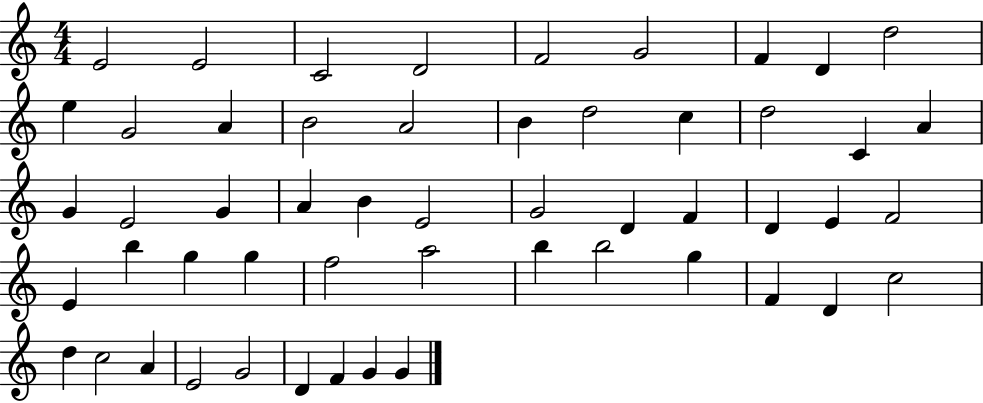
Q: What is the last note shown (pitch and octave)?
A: G4